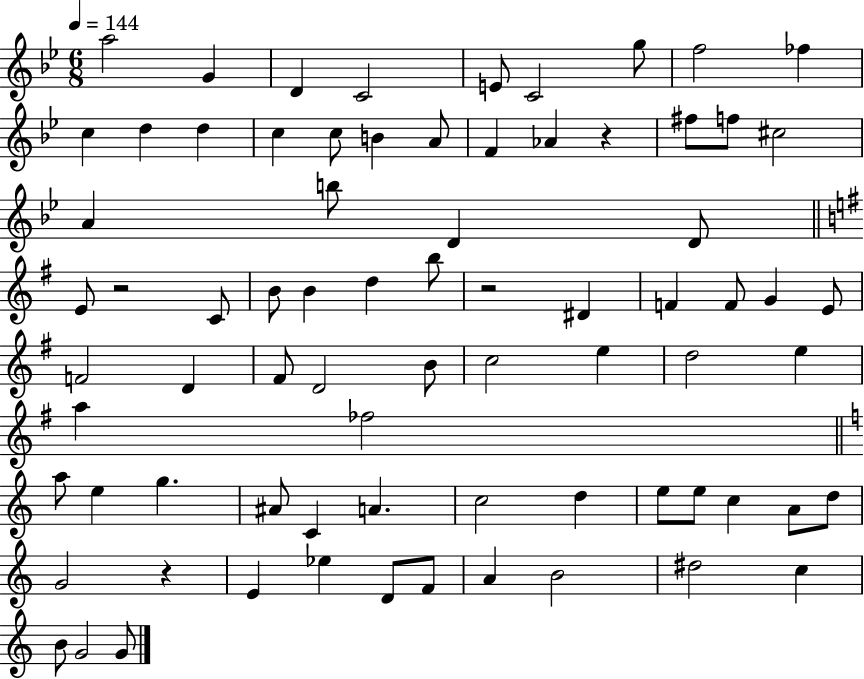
{
  \clef treble
  \numericTimeSignature
  \time 6/8
  \key bes \major
  \tempo 4 = 144
  a''2 g'4 | d'4 c'2 | e'8 c'2 g''8 | f''2 fes''4 | \break c''4 d''4 d''4 | c''4 c''8 b'4 a'8 | f'4 aes'4 r4 | fis''8 f''8 cis''2 | \break a'4 b''8 d'4 d'8 | \bar "||" \break \key g \major e'8 r2 c'8 | b'8 b'4 d''4 b''8 | r2 dis'4 | f'4 f'8 g'4 e'8 | \break f'2 d'4 | fis'8 d'2 b'8 | c''2 e''4 | d''2 e''4 | \break a''4 fes''2 | \bar "||" \break \key c \major a''8 e''4 g''4. | ais'8 c'4 a'4. | c''2 d''4 | e''8 e''8 c''4 a'8 d''8 | \break g'2 r4 | e'4 ees''4 d'8 f'8 | a'4 b'2 | dis''2 c''4 | \break b'8 g'2 g'8 | \bar "|."
}